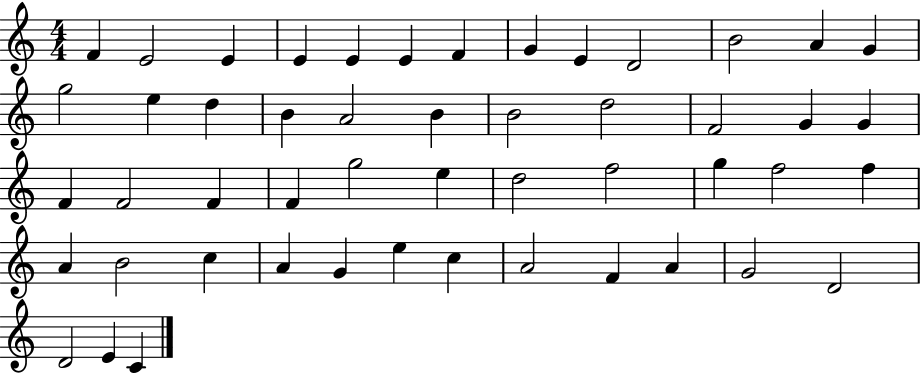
F4/q E4/h E4/q E4/q E4/q E4/q F4/q G4/q E4/q D4/h B4/h A4/q G4/q G5/h E5/q D5/q B4/q A4/h B4/q B4/h D5/h F4/h G4/q G4/q F4/q F4/h F4/q F4/q G5/h E5/q D5/h F5/h G5/q F5/h F5/q A4/q B4/h C5/q A4/q G4/q E5/q C5/q A4/h F4/q A4/q G4/h D4/h D4/h E4/q C4/q